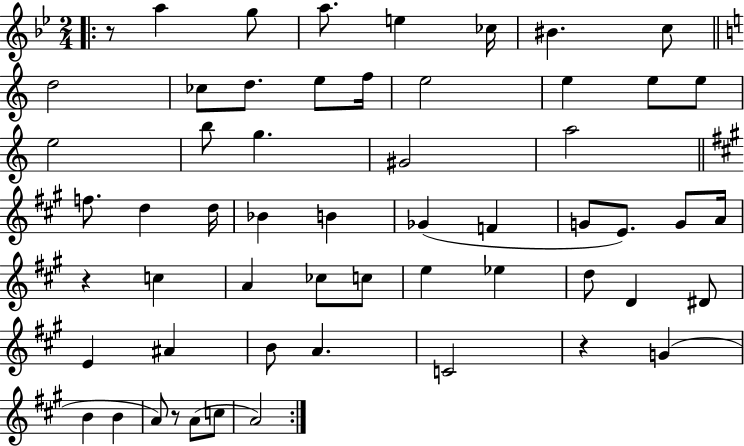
X:1
T:
M:2/4
L:1/8
K:Bb
|: z a2 g | a3/2 =e2 _c/2 | ^B3 c ||
K:Am
d4 | _c d3/2 e f/2 | e4 | e2 e e |
e4 | b g3 | ^G4 | a4 ||
K:A
=f3/2 d2 d/2 | _B2 =B2 | (_G2 =F2 | =G E3/2) =G A/2 |
z2 =c2 | A2 _c =c | e2 _e2 | d D2 ^D |
E2 ^A2 | B A3 | =C4 | z2 (=G2 |
B2 B2 | A) z (A =c | A4) :|